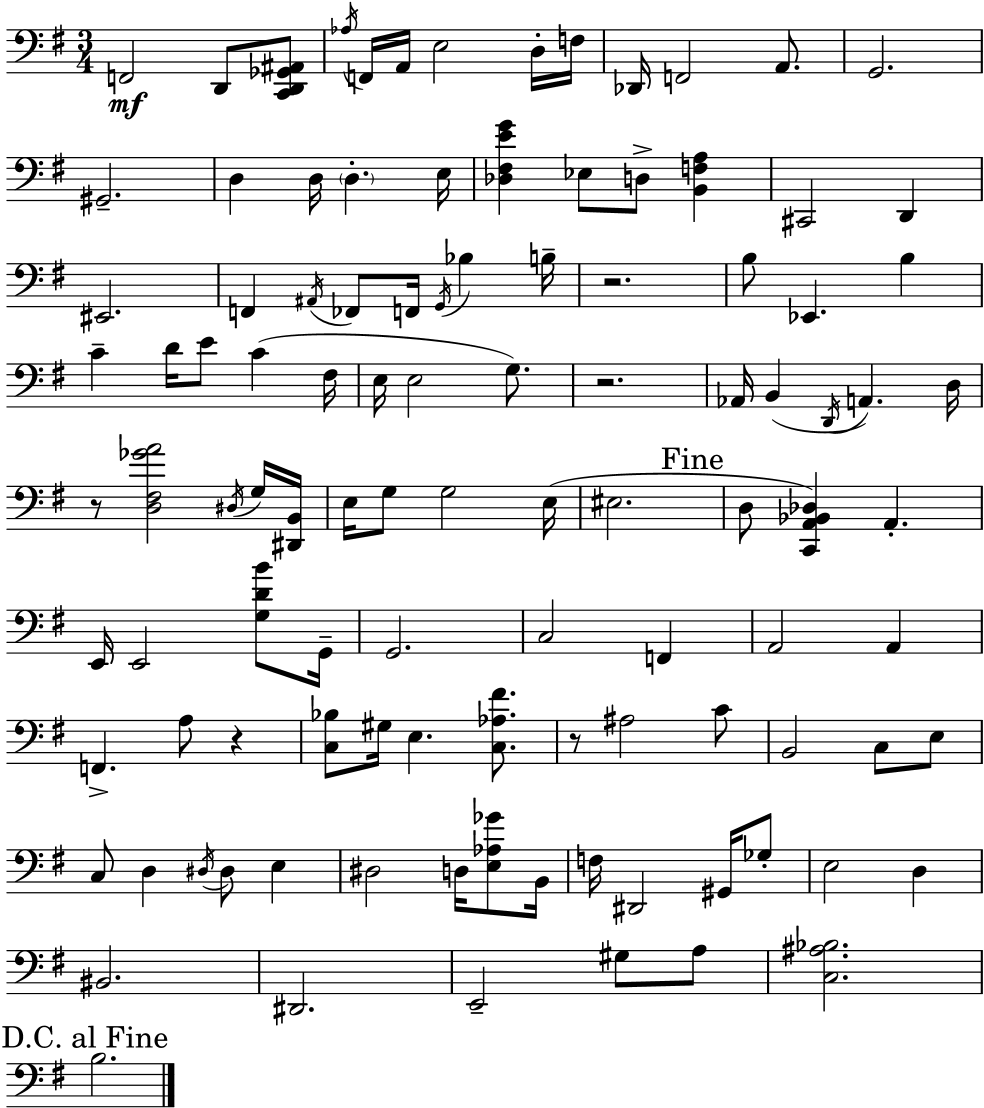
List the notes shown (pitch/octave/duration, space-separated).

F2/h D2/e [C2,D2,Gb2,A#2]/e {Ab3/s} F2/s A2/s E3/h D3/s F3/s Db2/s F2/h A2/e. G2/h. G#2/h. D3/q D3/s D3/q. E3/s [Db3,F#3,E4,G4]/q Eb3/e D3/e [B2,F3,A3]/q C#2/h D2/q E#2/h. F2/q {A#2/s} Fb2/e F2/s {G2/s} Bb3/q B3/s R/h. B3/e Eb2/q. B3/q C4/q D4/s E4/e C4/q F#3/s E3/s E3/h G3/e. R/h. Ab2/s B2/q {D2/s} A2/q. D3/s R/e [D3,F#3,Gb4,A4]/h {D#3/s} G3/s [D#2,B2]/s E3/s G3/e G3/h E3/s E#3/h. D3/e [C2,A2,Bb2,Db3]/q A2/q. E2/s E2/h [G3,D4,B4]/e G2/s G2/h. C3/h F2/q A2/h A2/q F2/q. A3/e R/q [C3,Bb3]/e G#3/s E3/q. [C3,Ab3,F#4]/e. R/e A#3/h C4/e B2/h C3/e E3/e C3/e D3/q {D#3/s} D#3/e E3/q D#3/h D3/s [E3,Ab3,Gb4]/e B2/s F3/s D#2/h G#2/s Gb3/e E3/h D3/q B#2/h. D#2/h. E2/h G#3/e A3/e [C3,A#3,Bb3]/h. B3/h.